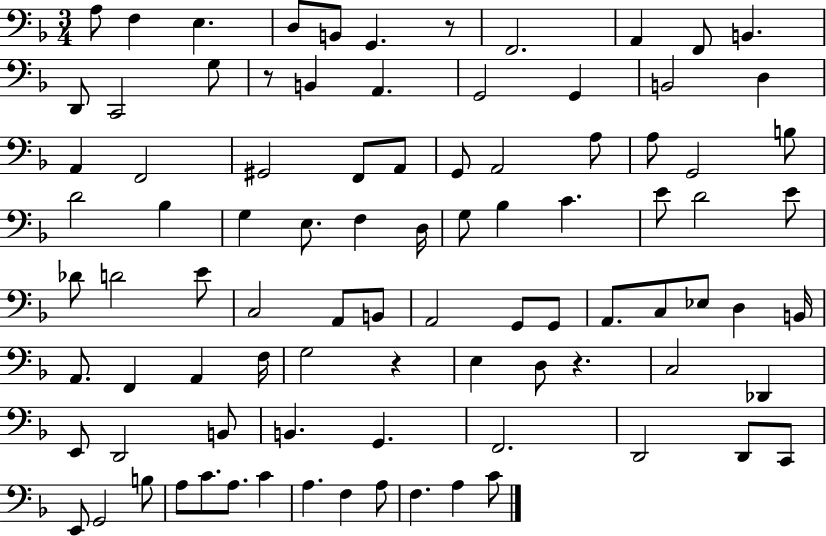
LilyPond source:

{
  \clef bass
  \numericTimeSignature
  \time 3/4
  \key f \major
  a8 f4 e4. | d8 b,8 g,4. r8 | f,2. | a,4 f,8 b,4. | \break d,8 c,2 g8 | r8 b,4 a,4. | g,2 g,4 | b,2 d4 | \break a,4 f,2 | gis,2 f,8 a,8 | g,8 a,2 a8 | a8 g,2 b8 | \break d'2 bes4 | g4 e8. f4 d16 | g8 bes4 c'4. | e'8 d'2 e'8 | \break des'8 d'2 e'8 | c2 a,8 b,8 | a,2 g,8 g,8 | a,8. c8 ees8 d4 b,16 | \break a,8. f,4 a,4 f16 | g2 r4 | e4 d8 r4. | c2 des,4 | \break e,8 d,2 b,8 | b,4. g,4. | f,2. | d,2 d,8 c,8 | \break e,8 g,2 b8 | a8 c'8. a8. c'4 | a4. f4 a8 | f4. a4 c'8 | \break \bar "|."
}